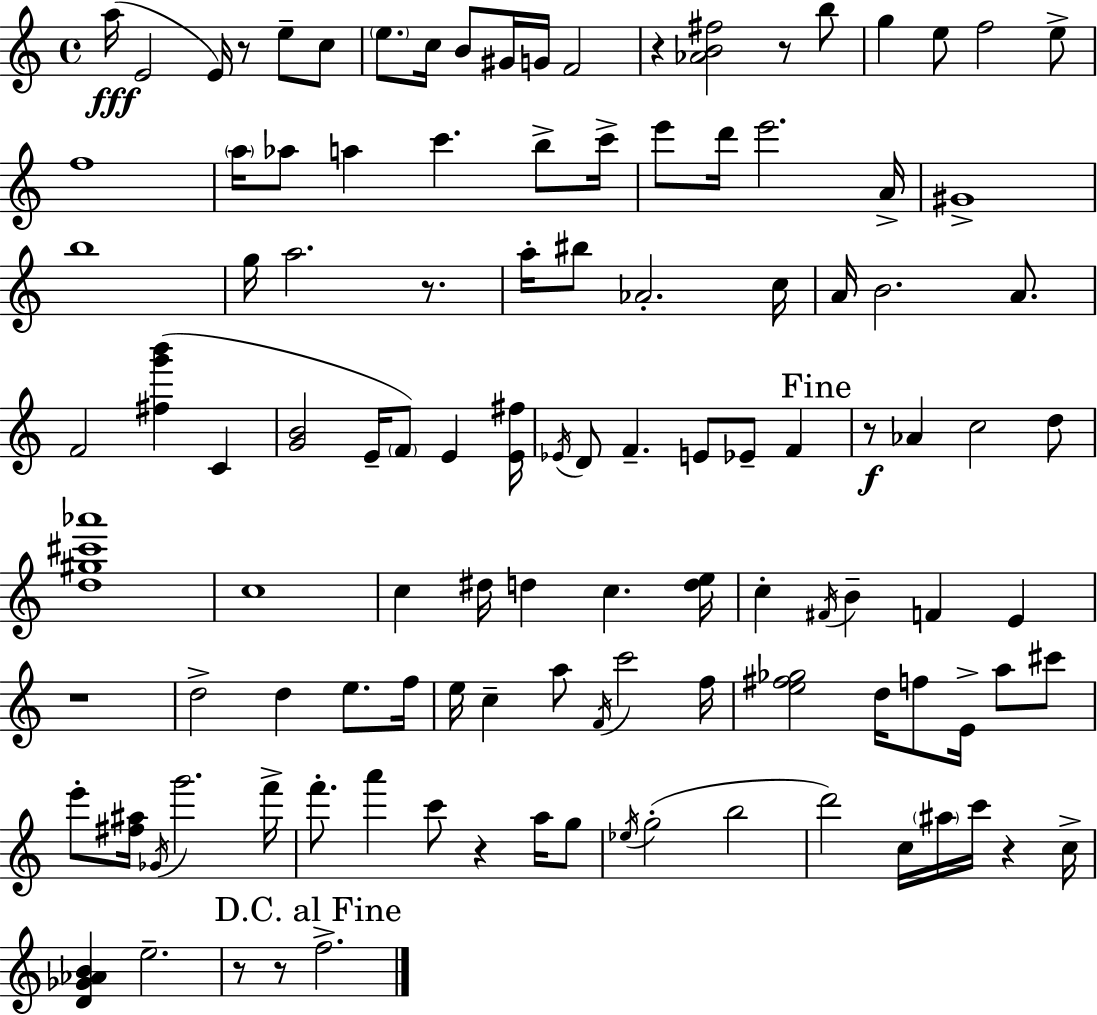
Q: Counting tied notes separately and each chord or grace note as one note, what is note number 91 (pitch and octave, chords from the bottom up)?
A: A6